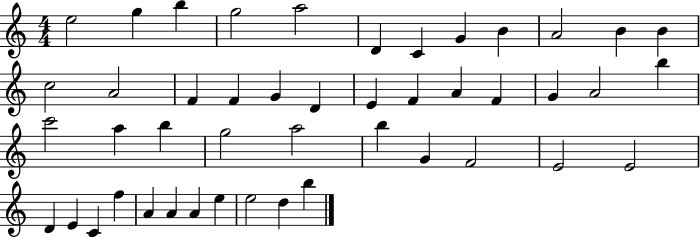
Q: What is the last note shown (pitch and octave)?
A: B5